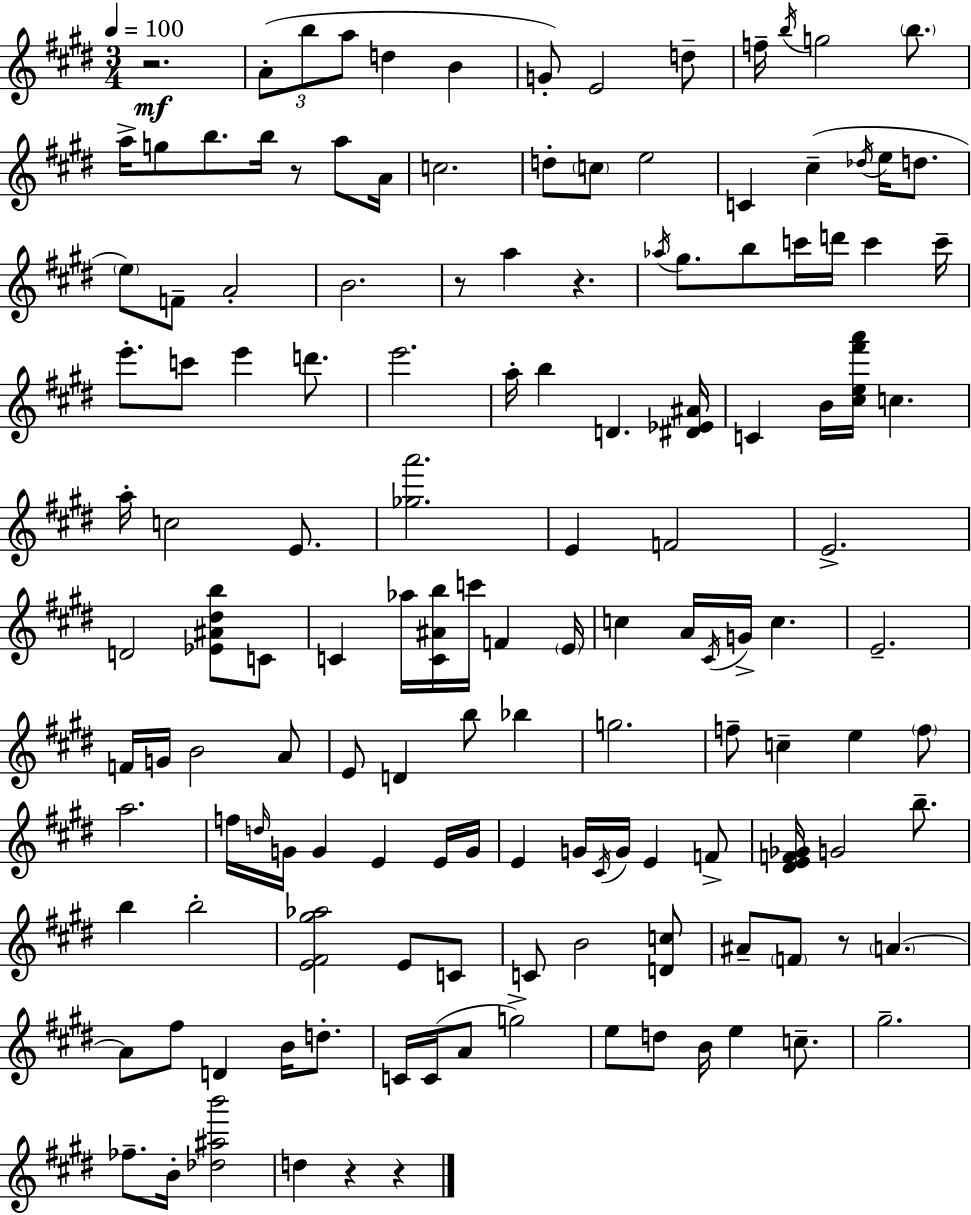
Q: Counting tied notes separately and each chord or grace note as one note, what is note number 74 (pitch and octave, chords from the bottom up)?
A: E4